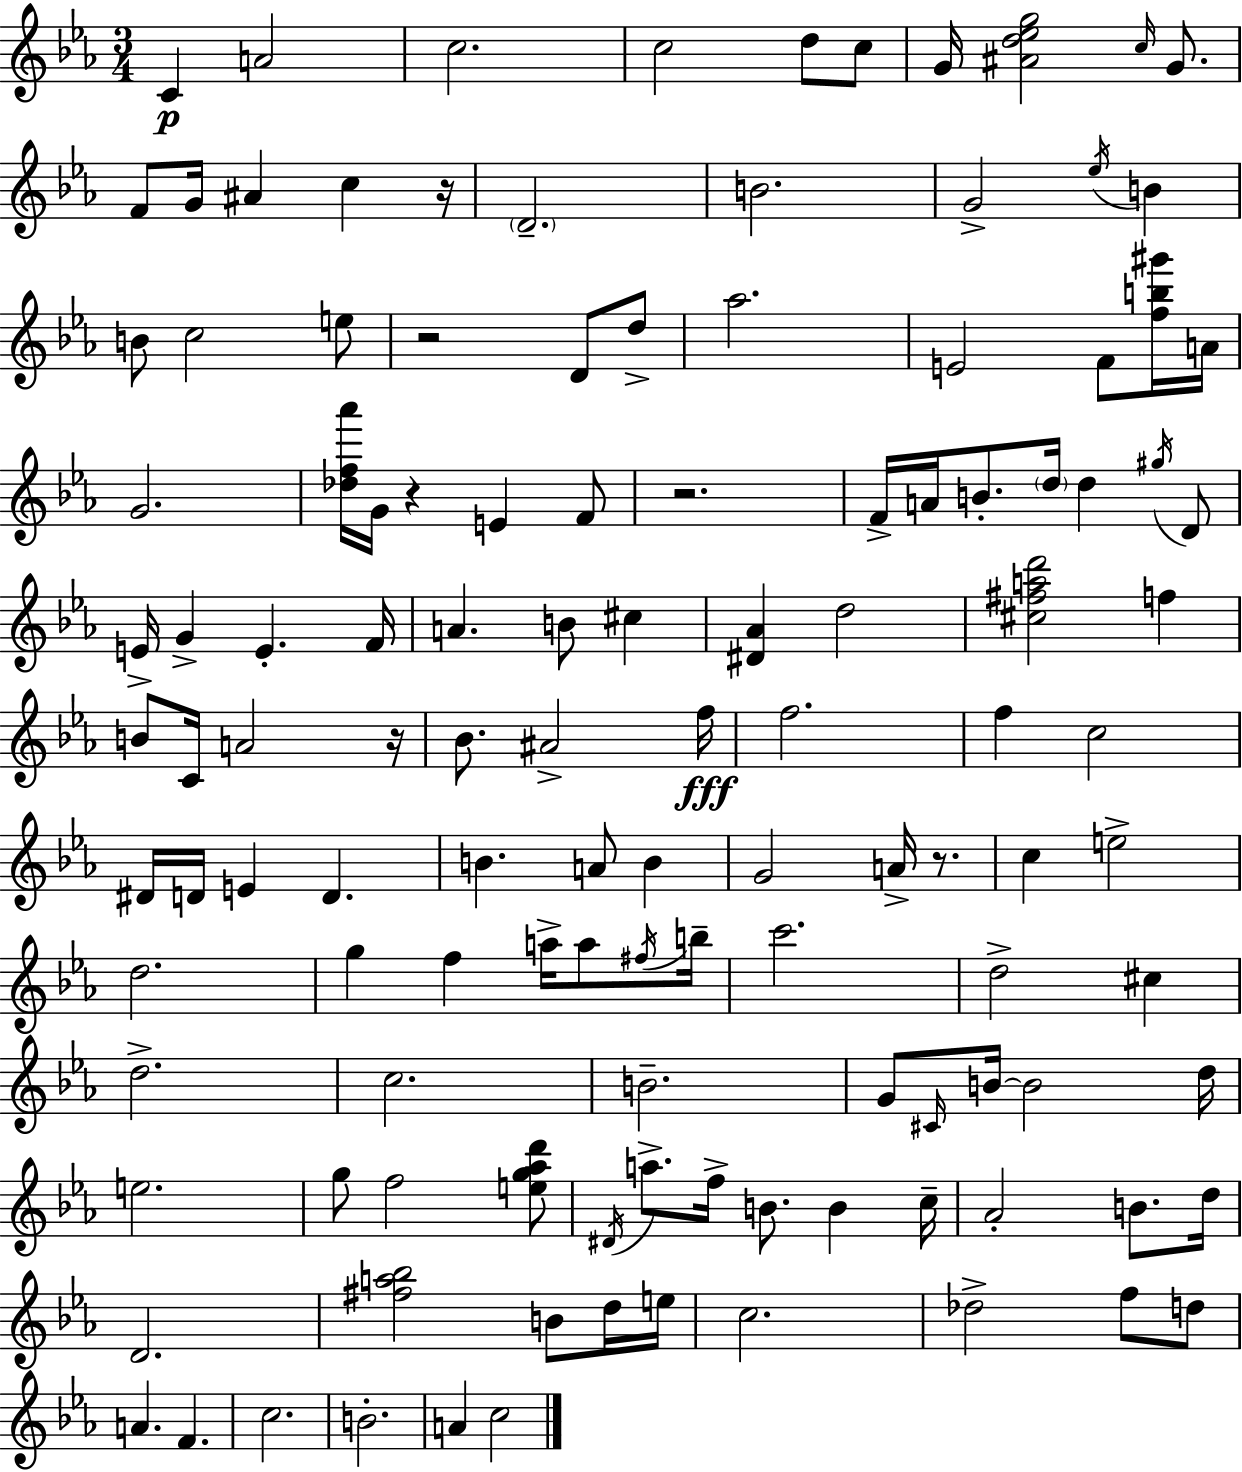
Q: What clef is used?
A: treble